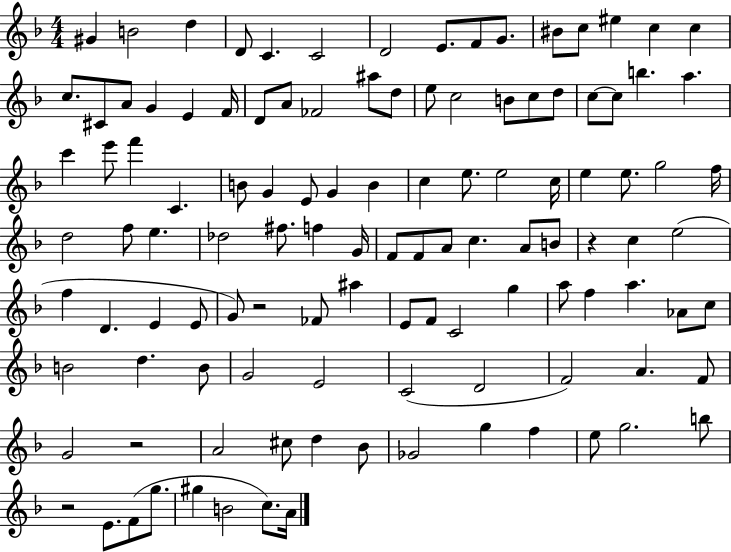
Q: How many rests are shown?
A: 4